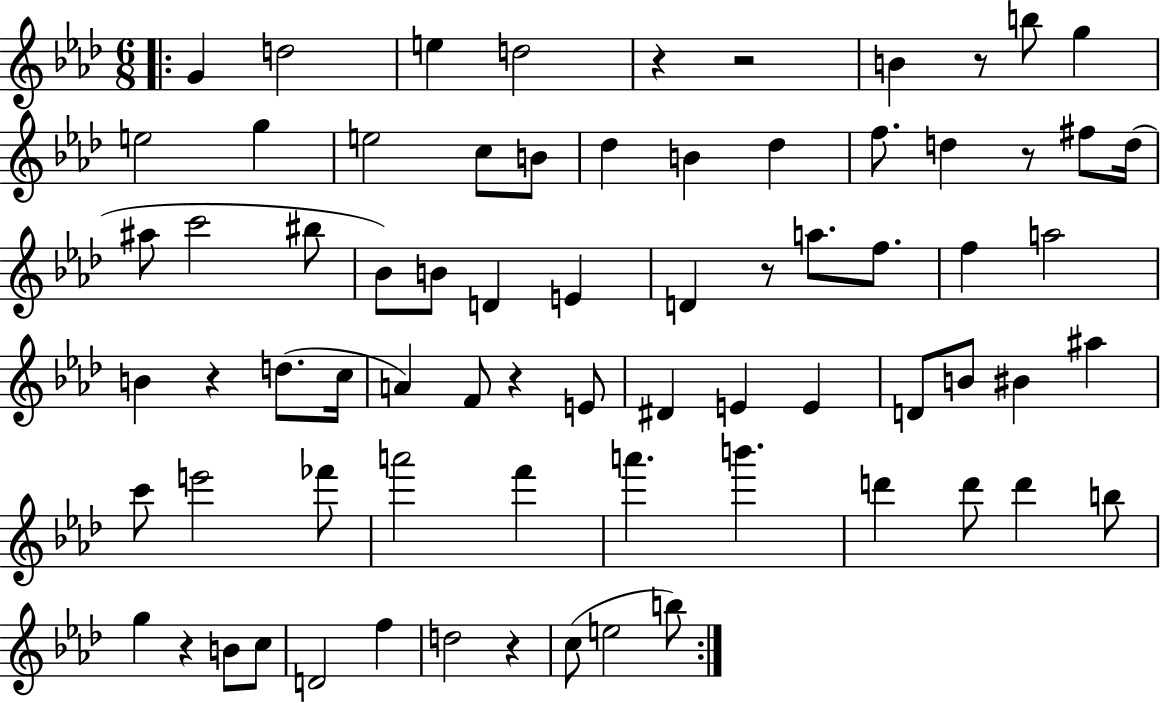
X:1
T:
M:6/8
L:1/8
K:Ab
|: G2 =d4 | =e2 =d4 | z2 z4 | =B2 z =b g2 |
=e4 g2 | =e4 c =B | d2 =B2 d2 | f3/2 =d2 z ^f (=d/2 |
^a c'4 ^b | B) =B =D2 =E2 | =D2 z =a3/2 f3/2 | f2 =a4 |
=B2 z2 (=d3/2 c/2 | =A2) F z2 =E | ^D2 =E2 =E2 | =D =B ^B2 ^a2 |
c' =e'4 _f' | =a'4 f'2 | =a'3 =b'3 | =d'2 =d' =d'2 =b |
g2 z2 =B c | =D4 f2 | =d4 z2 | (c =e4 =b) :|